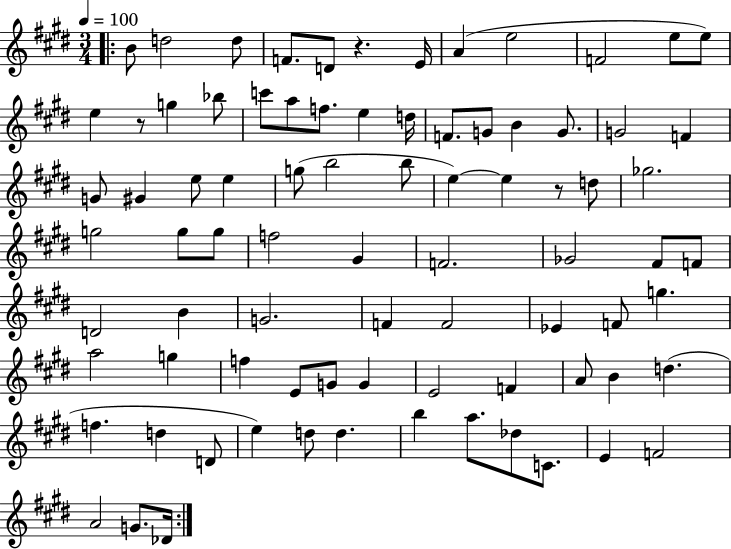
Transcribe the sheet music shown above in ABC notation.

X:1
T:
M:3/4
L:1/8
Q:1/4=100
K:E
|: B =d4 =d | =F3/2 =D z3 E/2 | (A2 e4 | =F4 e e) |
e2 z =g2 _b | =c' a =f3/2 e2 =d/2 | =F3/2 =G B2 =G3/2 | =G4 =F2 |
=G ^G2 e e2 | (=g b4 b | e2-) e2 z =d | _g6 |
=g4 =g =g | =f4 G2 | =F6 | _G4 F =F |
=D4 B2 | =G6 | =F2 =F4 | _E2 =F =g3 |
a4 =g2 | =f2 E =G =G2 | E4 =F2 | A B2 (=d3 |
=f3 =d2 =D | e2) =d =d3 | b2 a3/2 _d =C3/2 | E2 =F4 |
A4 =G3/2 _D/2 :|